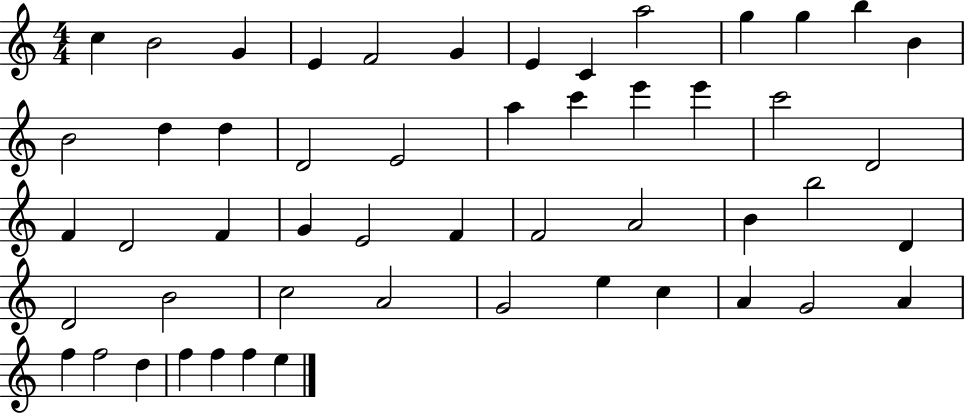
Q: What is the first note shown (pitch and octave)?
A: C5